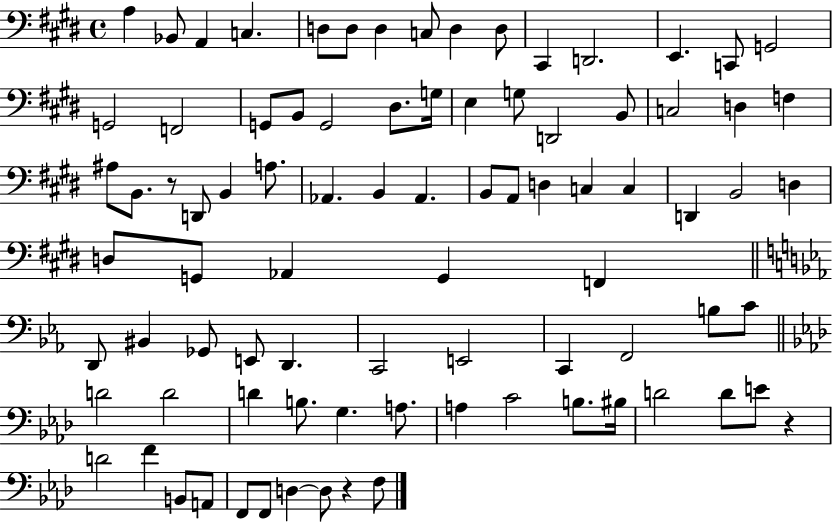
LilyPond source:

{
  \clef bass
  \time 4/4
  \defaultTimeSignature
  \key e \major
  a4 bes,8 a,4 c4. | d8 d8 d4 c8 d4 d8 | cis,4 d,2. | e,4. c,8 g,2 | \break g,2 f,2 | g,8 b,8 g,2 dis8. g16 | e4 g8 d,2 b,8 | c2 d4 f4 | \break ais8 b,8. r8 d,8 b,4 a8. | aes,4. b,4 aes,4. | b,8 a,8 d4 c4 c4 | d,4 b,2 d4 | \break d8 g,8 aes,4 g,4 f,4 | \bar "||" \break \key ees \major d,8 bis,4 ges,8 e,8 d,4. | c,2 e,2 | c,4 f,2 b8 c'8 | \bar "||" \break \key aes \major d'2 d'2 | d'4 b8. g4. a8. | a4 c'2 b8. bis16 | d'2 d'8 e'8 r4 | \break d'2 f'4 b,8 a,8 | f,8 f,8 d4~ d8 r4 f8 | \bar "|."
}